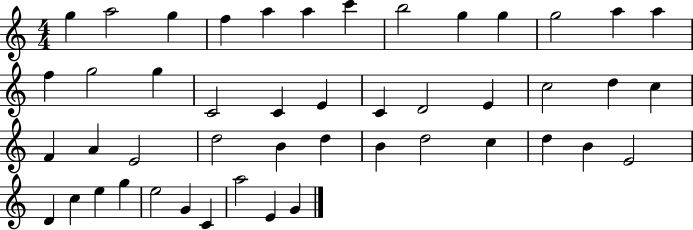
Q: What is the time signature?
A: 4/4